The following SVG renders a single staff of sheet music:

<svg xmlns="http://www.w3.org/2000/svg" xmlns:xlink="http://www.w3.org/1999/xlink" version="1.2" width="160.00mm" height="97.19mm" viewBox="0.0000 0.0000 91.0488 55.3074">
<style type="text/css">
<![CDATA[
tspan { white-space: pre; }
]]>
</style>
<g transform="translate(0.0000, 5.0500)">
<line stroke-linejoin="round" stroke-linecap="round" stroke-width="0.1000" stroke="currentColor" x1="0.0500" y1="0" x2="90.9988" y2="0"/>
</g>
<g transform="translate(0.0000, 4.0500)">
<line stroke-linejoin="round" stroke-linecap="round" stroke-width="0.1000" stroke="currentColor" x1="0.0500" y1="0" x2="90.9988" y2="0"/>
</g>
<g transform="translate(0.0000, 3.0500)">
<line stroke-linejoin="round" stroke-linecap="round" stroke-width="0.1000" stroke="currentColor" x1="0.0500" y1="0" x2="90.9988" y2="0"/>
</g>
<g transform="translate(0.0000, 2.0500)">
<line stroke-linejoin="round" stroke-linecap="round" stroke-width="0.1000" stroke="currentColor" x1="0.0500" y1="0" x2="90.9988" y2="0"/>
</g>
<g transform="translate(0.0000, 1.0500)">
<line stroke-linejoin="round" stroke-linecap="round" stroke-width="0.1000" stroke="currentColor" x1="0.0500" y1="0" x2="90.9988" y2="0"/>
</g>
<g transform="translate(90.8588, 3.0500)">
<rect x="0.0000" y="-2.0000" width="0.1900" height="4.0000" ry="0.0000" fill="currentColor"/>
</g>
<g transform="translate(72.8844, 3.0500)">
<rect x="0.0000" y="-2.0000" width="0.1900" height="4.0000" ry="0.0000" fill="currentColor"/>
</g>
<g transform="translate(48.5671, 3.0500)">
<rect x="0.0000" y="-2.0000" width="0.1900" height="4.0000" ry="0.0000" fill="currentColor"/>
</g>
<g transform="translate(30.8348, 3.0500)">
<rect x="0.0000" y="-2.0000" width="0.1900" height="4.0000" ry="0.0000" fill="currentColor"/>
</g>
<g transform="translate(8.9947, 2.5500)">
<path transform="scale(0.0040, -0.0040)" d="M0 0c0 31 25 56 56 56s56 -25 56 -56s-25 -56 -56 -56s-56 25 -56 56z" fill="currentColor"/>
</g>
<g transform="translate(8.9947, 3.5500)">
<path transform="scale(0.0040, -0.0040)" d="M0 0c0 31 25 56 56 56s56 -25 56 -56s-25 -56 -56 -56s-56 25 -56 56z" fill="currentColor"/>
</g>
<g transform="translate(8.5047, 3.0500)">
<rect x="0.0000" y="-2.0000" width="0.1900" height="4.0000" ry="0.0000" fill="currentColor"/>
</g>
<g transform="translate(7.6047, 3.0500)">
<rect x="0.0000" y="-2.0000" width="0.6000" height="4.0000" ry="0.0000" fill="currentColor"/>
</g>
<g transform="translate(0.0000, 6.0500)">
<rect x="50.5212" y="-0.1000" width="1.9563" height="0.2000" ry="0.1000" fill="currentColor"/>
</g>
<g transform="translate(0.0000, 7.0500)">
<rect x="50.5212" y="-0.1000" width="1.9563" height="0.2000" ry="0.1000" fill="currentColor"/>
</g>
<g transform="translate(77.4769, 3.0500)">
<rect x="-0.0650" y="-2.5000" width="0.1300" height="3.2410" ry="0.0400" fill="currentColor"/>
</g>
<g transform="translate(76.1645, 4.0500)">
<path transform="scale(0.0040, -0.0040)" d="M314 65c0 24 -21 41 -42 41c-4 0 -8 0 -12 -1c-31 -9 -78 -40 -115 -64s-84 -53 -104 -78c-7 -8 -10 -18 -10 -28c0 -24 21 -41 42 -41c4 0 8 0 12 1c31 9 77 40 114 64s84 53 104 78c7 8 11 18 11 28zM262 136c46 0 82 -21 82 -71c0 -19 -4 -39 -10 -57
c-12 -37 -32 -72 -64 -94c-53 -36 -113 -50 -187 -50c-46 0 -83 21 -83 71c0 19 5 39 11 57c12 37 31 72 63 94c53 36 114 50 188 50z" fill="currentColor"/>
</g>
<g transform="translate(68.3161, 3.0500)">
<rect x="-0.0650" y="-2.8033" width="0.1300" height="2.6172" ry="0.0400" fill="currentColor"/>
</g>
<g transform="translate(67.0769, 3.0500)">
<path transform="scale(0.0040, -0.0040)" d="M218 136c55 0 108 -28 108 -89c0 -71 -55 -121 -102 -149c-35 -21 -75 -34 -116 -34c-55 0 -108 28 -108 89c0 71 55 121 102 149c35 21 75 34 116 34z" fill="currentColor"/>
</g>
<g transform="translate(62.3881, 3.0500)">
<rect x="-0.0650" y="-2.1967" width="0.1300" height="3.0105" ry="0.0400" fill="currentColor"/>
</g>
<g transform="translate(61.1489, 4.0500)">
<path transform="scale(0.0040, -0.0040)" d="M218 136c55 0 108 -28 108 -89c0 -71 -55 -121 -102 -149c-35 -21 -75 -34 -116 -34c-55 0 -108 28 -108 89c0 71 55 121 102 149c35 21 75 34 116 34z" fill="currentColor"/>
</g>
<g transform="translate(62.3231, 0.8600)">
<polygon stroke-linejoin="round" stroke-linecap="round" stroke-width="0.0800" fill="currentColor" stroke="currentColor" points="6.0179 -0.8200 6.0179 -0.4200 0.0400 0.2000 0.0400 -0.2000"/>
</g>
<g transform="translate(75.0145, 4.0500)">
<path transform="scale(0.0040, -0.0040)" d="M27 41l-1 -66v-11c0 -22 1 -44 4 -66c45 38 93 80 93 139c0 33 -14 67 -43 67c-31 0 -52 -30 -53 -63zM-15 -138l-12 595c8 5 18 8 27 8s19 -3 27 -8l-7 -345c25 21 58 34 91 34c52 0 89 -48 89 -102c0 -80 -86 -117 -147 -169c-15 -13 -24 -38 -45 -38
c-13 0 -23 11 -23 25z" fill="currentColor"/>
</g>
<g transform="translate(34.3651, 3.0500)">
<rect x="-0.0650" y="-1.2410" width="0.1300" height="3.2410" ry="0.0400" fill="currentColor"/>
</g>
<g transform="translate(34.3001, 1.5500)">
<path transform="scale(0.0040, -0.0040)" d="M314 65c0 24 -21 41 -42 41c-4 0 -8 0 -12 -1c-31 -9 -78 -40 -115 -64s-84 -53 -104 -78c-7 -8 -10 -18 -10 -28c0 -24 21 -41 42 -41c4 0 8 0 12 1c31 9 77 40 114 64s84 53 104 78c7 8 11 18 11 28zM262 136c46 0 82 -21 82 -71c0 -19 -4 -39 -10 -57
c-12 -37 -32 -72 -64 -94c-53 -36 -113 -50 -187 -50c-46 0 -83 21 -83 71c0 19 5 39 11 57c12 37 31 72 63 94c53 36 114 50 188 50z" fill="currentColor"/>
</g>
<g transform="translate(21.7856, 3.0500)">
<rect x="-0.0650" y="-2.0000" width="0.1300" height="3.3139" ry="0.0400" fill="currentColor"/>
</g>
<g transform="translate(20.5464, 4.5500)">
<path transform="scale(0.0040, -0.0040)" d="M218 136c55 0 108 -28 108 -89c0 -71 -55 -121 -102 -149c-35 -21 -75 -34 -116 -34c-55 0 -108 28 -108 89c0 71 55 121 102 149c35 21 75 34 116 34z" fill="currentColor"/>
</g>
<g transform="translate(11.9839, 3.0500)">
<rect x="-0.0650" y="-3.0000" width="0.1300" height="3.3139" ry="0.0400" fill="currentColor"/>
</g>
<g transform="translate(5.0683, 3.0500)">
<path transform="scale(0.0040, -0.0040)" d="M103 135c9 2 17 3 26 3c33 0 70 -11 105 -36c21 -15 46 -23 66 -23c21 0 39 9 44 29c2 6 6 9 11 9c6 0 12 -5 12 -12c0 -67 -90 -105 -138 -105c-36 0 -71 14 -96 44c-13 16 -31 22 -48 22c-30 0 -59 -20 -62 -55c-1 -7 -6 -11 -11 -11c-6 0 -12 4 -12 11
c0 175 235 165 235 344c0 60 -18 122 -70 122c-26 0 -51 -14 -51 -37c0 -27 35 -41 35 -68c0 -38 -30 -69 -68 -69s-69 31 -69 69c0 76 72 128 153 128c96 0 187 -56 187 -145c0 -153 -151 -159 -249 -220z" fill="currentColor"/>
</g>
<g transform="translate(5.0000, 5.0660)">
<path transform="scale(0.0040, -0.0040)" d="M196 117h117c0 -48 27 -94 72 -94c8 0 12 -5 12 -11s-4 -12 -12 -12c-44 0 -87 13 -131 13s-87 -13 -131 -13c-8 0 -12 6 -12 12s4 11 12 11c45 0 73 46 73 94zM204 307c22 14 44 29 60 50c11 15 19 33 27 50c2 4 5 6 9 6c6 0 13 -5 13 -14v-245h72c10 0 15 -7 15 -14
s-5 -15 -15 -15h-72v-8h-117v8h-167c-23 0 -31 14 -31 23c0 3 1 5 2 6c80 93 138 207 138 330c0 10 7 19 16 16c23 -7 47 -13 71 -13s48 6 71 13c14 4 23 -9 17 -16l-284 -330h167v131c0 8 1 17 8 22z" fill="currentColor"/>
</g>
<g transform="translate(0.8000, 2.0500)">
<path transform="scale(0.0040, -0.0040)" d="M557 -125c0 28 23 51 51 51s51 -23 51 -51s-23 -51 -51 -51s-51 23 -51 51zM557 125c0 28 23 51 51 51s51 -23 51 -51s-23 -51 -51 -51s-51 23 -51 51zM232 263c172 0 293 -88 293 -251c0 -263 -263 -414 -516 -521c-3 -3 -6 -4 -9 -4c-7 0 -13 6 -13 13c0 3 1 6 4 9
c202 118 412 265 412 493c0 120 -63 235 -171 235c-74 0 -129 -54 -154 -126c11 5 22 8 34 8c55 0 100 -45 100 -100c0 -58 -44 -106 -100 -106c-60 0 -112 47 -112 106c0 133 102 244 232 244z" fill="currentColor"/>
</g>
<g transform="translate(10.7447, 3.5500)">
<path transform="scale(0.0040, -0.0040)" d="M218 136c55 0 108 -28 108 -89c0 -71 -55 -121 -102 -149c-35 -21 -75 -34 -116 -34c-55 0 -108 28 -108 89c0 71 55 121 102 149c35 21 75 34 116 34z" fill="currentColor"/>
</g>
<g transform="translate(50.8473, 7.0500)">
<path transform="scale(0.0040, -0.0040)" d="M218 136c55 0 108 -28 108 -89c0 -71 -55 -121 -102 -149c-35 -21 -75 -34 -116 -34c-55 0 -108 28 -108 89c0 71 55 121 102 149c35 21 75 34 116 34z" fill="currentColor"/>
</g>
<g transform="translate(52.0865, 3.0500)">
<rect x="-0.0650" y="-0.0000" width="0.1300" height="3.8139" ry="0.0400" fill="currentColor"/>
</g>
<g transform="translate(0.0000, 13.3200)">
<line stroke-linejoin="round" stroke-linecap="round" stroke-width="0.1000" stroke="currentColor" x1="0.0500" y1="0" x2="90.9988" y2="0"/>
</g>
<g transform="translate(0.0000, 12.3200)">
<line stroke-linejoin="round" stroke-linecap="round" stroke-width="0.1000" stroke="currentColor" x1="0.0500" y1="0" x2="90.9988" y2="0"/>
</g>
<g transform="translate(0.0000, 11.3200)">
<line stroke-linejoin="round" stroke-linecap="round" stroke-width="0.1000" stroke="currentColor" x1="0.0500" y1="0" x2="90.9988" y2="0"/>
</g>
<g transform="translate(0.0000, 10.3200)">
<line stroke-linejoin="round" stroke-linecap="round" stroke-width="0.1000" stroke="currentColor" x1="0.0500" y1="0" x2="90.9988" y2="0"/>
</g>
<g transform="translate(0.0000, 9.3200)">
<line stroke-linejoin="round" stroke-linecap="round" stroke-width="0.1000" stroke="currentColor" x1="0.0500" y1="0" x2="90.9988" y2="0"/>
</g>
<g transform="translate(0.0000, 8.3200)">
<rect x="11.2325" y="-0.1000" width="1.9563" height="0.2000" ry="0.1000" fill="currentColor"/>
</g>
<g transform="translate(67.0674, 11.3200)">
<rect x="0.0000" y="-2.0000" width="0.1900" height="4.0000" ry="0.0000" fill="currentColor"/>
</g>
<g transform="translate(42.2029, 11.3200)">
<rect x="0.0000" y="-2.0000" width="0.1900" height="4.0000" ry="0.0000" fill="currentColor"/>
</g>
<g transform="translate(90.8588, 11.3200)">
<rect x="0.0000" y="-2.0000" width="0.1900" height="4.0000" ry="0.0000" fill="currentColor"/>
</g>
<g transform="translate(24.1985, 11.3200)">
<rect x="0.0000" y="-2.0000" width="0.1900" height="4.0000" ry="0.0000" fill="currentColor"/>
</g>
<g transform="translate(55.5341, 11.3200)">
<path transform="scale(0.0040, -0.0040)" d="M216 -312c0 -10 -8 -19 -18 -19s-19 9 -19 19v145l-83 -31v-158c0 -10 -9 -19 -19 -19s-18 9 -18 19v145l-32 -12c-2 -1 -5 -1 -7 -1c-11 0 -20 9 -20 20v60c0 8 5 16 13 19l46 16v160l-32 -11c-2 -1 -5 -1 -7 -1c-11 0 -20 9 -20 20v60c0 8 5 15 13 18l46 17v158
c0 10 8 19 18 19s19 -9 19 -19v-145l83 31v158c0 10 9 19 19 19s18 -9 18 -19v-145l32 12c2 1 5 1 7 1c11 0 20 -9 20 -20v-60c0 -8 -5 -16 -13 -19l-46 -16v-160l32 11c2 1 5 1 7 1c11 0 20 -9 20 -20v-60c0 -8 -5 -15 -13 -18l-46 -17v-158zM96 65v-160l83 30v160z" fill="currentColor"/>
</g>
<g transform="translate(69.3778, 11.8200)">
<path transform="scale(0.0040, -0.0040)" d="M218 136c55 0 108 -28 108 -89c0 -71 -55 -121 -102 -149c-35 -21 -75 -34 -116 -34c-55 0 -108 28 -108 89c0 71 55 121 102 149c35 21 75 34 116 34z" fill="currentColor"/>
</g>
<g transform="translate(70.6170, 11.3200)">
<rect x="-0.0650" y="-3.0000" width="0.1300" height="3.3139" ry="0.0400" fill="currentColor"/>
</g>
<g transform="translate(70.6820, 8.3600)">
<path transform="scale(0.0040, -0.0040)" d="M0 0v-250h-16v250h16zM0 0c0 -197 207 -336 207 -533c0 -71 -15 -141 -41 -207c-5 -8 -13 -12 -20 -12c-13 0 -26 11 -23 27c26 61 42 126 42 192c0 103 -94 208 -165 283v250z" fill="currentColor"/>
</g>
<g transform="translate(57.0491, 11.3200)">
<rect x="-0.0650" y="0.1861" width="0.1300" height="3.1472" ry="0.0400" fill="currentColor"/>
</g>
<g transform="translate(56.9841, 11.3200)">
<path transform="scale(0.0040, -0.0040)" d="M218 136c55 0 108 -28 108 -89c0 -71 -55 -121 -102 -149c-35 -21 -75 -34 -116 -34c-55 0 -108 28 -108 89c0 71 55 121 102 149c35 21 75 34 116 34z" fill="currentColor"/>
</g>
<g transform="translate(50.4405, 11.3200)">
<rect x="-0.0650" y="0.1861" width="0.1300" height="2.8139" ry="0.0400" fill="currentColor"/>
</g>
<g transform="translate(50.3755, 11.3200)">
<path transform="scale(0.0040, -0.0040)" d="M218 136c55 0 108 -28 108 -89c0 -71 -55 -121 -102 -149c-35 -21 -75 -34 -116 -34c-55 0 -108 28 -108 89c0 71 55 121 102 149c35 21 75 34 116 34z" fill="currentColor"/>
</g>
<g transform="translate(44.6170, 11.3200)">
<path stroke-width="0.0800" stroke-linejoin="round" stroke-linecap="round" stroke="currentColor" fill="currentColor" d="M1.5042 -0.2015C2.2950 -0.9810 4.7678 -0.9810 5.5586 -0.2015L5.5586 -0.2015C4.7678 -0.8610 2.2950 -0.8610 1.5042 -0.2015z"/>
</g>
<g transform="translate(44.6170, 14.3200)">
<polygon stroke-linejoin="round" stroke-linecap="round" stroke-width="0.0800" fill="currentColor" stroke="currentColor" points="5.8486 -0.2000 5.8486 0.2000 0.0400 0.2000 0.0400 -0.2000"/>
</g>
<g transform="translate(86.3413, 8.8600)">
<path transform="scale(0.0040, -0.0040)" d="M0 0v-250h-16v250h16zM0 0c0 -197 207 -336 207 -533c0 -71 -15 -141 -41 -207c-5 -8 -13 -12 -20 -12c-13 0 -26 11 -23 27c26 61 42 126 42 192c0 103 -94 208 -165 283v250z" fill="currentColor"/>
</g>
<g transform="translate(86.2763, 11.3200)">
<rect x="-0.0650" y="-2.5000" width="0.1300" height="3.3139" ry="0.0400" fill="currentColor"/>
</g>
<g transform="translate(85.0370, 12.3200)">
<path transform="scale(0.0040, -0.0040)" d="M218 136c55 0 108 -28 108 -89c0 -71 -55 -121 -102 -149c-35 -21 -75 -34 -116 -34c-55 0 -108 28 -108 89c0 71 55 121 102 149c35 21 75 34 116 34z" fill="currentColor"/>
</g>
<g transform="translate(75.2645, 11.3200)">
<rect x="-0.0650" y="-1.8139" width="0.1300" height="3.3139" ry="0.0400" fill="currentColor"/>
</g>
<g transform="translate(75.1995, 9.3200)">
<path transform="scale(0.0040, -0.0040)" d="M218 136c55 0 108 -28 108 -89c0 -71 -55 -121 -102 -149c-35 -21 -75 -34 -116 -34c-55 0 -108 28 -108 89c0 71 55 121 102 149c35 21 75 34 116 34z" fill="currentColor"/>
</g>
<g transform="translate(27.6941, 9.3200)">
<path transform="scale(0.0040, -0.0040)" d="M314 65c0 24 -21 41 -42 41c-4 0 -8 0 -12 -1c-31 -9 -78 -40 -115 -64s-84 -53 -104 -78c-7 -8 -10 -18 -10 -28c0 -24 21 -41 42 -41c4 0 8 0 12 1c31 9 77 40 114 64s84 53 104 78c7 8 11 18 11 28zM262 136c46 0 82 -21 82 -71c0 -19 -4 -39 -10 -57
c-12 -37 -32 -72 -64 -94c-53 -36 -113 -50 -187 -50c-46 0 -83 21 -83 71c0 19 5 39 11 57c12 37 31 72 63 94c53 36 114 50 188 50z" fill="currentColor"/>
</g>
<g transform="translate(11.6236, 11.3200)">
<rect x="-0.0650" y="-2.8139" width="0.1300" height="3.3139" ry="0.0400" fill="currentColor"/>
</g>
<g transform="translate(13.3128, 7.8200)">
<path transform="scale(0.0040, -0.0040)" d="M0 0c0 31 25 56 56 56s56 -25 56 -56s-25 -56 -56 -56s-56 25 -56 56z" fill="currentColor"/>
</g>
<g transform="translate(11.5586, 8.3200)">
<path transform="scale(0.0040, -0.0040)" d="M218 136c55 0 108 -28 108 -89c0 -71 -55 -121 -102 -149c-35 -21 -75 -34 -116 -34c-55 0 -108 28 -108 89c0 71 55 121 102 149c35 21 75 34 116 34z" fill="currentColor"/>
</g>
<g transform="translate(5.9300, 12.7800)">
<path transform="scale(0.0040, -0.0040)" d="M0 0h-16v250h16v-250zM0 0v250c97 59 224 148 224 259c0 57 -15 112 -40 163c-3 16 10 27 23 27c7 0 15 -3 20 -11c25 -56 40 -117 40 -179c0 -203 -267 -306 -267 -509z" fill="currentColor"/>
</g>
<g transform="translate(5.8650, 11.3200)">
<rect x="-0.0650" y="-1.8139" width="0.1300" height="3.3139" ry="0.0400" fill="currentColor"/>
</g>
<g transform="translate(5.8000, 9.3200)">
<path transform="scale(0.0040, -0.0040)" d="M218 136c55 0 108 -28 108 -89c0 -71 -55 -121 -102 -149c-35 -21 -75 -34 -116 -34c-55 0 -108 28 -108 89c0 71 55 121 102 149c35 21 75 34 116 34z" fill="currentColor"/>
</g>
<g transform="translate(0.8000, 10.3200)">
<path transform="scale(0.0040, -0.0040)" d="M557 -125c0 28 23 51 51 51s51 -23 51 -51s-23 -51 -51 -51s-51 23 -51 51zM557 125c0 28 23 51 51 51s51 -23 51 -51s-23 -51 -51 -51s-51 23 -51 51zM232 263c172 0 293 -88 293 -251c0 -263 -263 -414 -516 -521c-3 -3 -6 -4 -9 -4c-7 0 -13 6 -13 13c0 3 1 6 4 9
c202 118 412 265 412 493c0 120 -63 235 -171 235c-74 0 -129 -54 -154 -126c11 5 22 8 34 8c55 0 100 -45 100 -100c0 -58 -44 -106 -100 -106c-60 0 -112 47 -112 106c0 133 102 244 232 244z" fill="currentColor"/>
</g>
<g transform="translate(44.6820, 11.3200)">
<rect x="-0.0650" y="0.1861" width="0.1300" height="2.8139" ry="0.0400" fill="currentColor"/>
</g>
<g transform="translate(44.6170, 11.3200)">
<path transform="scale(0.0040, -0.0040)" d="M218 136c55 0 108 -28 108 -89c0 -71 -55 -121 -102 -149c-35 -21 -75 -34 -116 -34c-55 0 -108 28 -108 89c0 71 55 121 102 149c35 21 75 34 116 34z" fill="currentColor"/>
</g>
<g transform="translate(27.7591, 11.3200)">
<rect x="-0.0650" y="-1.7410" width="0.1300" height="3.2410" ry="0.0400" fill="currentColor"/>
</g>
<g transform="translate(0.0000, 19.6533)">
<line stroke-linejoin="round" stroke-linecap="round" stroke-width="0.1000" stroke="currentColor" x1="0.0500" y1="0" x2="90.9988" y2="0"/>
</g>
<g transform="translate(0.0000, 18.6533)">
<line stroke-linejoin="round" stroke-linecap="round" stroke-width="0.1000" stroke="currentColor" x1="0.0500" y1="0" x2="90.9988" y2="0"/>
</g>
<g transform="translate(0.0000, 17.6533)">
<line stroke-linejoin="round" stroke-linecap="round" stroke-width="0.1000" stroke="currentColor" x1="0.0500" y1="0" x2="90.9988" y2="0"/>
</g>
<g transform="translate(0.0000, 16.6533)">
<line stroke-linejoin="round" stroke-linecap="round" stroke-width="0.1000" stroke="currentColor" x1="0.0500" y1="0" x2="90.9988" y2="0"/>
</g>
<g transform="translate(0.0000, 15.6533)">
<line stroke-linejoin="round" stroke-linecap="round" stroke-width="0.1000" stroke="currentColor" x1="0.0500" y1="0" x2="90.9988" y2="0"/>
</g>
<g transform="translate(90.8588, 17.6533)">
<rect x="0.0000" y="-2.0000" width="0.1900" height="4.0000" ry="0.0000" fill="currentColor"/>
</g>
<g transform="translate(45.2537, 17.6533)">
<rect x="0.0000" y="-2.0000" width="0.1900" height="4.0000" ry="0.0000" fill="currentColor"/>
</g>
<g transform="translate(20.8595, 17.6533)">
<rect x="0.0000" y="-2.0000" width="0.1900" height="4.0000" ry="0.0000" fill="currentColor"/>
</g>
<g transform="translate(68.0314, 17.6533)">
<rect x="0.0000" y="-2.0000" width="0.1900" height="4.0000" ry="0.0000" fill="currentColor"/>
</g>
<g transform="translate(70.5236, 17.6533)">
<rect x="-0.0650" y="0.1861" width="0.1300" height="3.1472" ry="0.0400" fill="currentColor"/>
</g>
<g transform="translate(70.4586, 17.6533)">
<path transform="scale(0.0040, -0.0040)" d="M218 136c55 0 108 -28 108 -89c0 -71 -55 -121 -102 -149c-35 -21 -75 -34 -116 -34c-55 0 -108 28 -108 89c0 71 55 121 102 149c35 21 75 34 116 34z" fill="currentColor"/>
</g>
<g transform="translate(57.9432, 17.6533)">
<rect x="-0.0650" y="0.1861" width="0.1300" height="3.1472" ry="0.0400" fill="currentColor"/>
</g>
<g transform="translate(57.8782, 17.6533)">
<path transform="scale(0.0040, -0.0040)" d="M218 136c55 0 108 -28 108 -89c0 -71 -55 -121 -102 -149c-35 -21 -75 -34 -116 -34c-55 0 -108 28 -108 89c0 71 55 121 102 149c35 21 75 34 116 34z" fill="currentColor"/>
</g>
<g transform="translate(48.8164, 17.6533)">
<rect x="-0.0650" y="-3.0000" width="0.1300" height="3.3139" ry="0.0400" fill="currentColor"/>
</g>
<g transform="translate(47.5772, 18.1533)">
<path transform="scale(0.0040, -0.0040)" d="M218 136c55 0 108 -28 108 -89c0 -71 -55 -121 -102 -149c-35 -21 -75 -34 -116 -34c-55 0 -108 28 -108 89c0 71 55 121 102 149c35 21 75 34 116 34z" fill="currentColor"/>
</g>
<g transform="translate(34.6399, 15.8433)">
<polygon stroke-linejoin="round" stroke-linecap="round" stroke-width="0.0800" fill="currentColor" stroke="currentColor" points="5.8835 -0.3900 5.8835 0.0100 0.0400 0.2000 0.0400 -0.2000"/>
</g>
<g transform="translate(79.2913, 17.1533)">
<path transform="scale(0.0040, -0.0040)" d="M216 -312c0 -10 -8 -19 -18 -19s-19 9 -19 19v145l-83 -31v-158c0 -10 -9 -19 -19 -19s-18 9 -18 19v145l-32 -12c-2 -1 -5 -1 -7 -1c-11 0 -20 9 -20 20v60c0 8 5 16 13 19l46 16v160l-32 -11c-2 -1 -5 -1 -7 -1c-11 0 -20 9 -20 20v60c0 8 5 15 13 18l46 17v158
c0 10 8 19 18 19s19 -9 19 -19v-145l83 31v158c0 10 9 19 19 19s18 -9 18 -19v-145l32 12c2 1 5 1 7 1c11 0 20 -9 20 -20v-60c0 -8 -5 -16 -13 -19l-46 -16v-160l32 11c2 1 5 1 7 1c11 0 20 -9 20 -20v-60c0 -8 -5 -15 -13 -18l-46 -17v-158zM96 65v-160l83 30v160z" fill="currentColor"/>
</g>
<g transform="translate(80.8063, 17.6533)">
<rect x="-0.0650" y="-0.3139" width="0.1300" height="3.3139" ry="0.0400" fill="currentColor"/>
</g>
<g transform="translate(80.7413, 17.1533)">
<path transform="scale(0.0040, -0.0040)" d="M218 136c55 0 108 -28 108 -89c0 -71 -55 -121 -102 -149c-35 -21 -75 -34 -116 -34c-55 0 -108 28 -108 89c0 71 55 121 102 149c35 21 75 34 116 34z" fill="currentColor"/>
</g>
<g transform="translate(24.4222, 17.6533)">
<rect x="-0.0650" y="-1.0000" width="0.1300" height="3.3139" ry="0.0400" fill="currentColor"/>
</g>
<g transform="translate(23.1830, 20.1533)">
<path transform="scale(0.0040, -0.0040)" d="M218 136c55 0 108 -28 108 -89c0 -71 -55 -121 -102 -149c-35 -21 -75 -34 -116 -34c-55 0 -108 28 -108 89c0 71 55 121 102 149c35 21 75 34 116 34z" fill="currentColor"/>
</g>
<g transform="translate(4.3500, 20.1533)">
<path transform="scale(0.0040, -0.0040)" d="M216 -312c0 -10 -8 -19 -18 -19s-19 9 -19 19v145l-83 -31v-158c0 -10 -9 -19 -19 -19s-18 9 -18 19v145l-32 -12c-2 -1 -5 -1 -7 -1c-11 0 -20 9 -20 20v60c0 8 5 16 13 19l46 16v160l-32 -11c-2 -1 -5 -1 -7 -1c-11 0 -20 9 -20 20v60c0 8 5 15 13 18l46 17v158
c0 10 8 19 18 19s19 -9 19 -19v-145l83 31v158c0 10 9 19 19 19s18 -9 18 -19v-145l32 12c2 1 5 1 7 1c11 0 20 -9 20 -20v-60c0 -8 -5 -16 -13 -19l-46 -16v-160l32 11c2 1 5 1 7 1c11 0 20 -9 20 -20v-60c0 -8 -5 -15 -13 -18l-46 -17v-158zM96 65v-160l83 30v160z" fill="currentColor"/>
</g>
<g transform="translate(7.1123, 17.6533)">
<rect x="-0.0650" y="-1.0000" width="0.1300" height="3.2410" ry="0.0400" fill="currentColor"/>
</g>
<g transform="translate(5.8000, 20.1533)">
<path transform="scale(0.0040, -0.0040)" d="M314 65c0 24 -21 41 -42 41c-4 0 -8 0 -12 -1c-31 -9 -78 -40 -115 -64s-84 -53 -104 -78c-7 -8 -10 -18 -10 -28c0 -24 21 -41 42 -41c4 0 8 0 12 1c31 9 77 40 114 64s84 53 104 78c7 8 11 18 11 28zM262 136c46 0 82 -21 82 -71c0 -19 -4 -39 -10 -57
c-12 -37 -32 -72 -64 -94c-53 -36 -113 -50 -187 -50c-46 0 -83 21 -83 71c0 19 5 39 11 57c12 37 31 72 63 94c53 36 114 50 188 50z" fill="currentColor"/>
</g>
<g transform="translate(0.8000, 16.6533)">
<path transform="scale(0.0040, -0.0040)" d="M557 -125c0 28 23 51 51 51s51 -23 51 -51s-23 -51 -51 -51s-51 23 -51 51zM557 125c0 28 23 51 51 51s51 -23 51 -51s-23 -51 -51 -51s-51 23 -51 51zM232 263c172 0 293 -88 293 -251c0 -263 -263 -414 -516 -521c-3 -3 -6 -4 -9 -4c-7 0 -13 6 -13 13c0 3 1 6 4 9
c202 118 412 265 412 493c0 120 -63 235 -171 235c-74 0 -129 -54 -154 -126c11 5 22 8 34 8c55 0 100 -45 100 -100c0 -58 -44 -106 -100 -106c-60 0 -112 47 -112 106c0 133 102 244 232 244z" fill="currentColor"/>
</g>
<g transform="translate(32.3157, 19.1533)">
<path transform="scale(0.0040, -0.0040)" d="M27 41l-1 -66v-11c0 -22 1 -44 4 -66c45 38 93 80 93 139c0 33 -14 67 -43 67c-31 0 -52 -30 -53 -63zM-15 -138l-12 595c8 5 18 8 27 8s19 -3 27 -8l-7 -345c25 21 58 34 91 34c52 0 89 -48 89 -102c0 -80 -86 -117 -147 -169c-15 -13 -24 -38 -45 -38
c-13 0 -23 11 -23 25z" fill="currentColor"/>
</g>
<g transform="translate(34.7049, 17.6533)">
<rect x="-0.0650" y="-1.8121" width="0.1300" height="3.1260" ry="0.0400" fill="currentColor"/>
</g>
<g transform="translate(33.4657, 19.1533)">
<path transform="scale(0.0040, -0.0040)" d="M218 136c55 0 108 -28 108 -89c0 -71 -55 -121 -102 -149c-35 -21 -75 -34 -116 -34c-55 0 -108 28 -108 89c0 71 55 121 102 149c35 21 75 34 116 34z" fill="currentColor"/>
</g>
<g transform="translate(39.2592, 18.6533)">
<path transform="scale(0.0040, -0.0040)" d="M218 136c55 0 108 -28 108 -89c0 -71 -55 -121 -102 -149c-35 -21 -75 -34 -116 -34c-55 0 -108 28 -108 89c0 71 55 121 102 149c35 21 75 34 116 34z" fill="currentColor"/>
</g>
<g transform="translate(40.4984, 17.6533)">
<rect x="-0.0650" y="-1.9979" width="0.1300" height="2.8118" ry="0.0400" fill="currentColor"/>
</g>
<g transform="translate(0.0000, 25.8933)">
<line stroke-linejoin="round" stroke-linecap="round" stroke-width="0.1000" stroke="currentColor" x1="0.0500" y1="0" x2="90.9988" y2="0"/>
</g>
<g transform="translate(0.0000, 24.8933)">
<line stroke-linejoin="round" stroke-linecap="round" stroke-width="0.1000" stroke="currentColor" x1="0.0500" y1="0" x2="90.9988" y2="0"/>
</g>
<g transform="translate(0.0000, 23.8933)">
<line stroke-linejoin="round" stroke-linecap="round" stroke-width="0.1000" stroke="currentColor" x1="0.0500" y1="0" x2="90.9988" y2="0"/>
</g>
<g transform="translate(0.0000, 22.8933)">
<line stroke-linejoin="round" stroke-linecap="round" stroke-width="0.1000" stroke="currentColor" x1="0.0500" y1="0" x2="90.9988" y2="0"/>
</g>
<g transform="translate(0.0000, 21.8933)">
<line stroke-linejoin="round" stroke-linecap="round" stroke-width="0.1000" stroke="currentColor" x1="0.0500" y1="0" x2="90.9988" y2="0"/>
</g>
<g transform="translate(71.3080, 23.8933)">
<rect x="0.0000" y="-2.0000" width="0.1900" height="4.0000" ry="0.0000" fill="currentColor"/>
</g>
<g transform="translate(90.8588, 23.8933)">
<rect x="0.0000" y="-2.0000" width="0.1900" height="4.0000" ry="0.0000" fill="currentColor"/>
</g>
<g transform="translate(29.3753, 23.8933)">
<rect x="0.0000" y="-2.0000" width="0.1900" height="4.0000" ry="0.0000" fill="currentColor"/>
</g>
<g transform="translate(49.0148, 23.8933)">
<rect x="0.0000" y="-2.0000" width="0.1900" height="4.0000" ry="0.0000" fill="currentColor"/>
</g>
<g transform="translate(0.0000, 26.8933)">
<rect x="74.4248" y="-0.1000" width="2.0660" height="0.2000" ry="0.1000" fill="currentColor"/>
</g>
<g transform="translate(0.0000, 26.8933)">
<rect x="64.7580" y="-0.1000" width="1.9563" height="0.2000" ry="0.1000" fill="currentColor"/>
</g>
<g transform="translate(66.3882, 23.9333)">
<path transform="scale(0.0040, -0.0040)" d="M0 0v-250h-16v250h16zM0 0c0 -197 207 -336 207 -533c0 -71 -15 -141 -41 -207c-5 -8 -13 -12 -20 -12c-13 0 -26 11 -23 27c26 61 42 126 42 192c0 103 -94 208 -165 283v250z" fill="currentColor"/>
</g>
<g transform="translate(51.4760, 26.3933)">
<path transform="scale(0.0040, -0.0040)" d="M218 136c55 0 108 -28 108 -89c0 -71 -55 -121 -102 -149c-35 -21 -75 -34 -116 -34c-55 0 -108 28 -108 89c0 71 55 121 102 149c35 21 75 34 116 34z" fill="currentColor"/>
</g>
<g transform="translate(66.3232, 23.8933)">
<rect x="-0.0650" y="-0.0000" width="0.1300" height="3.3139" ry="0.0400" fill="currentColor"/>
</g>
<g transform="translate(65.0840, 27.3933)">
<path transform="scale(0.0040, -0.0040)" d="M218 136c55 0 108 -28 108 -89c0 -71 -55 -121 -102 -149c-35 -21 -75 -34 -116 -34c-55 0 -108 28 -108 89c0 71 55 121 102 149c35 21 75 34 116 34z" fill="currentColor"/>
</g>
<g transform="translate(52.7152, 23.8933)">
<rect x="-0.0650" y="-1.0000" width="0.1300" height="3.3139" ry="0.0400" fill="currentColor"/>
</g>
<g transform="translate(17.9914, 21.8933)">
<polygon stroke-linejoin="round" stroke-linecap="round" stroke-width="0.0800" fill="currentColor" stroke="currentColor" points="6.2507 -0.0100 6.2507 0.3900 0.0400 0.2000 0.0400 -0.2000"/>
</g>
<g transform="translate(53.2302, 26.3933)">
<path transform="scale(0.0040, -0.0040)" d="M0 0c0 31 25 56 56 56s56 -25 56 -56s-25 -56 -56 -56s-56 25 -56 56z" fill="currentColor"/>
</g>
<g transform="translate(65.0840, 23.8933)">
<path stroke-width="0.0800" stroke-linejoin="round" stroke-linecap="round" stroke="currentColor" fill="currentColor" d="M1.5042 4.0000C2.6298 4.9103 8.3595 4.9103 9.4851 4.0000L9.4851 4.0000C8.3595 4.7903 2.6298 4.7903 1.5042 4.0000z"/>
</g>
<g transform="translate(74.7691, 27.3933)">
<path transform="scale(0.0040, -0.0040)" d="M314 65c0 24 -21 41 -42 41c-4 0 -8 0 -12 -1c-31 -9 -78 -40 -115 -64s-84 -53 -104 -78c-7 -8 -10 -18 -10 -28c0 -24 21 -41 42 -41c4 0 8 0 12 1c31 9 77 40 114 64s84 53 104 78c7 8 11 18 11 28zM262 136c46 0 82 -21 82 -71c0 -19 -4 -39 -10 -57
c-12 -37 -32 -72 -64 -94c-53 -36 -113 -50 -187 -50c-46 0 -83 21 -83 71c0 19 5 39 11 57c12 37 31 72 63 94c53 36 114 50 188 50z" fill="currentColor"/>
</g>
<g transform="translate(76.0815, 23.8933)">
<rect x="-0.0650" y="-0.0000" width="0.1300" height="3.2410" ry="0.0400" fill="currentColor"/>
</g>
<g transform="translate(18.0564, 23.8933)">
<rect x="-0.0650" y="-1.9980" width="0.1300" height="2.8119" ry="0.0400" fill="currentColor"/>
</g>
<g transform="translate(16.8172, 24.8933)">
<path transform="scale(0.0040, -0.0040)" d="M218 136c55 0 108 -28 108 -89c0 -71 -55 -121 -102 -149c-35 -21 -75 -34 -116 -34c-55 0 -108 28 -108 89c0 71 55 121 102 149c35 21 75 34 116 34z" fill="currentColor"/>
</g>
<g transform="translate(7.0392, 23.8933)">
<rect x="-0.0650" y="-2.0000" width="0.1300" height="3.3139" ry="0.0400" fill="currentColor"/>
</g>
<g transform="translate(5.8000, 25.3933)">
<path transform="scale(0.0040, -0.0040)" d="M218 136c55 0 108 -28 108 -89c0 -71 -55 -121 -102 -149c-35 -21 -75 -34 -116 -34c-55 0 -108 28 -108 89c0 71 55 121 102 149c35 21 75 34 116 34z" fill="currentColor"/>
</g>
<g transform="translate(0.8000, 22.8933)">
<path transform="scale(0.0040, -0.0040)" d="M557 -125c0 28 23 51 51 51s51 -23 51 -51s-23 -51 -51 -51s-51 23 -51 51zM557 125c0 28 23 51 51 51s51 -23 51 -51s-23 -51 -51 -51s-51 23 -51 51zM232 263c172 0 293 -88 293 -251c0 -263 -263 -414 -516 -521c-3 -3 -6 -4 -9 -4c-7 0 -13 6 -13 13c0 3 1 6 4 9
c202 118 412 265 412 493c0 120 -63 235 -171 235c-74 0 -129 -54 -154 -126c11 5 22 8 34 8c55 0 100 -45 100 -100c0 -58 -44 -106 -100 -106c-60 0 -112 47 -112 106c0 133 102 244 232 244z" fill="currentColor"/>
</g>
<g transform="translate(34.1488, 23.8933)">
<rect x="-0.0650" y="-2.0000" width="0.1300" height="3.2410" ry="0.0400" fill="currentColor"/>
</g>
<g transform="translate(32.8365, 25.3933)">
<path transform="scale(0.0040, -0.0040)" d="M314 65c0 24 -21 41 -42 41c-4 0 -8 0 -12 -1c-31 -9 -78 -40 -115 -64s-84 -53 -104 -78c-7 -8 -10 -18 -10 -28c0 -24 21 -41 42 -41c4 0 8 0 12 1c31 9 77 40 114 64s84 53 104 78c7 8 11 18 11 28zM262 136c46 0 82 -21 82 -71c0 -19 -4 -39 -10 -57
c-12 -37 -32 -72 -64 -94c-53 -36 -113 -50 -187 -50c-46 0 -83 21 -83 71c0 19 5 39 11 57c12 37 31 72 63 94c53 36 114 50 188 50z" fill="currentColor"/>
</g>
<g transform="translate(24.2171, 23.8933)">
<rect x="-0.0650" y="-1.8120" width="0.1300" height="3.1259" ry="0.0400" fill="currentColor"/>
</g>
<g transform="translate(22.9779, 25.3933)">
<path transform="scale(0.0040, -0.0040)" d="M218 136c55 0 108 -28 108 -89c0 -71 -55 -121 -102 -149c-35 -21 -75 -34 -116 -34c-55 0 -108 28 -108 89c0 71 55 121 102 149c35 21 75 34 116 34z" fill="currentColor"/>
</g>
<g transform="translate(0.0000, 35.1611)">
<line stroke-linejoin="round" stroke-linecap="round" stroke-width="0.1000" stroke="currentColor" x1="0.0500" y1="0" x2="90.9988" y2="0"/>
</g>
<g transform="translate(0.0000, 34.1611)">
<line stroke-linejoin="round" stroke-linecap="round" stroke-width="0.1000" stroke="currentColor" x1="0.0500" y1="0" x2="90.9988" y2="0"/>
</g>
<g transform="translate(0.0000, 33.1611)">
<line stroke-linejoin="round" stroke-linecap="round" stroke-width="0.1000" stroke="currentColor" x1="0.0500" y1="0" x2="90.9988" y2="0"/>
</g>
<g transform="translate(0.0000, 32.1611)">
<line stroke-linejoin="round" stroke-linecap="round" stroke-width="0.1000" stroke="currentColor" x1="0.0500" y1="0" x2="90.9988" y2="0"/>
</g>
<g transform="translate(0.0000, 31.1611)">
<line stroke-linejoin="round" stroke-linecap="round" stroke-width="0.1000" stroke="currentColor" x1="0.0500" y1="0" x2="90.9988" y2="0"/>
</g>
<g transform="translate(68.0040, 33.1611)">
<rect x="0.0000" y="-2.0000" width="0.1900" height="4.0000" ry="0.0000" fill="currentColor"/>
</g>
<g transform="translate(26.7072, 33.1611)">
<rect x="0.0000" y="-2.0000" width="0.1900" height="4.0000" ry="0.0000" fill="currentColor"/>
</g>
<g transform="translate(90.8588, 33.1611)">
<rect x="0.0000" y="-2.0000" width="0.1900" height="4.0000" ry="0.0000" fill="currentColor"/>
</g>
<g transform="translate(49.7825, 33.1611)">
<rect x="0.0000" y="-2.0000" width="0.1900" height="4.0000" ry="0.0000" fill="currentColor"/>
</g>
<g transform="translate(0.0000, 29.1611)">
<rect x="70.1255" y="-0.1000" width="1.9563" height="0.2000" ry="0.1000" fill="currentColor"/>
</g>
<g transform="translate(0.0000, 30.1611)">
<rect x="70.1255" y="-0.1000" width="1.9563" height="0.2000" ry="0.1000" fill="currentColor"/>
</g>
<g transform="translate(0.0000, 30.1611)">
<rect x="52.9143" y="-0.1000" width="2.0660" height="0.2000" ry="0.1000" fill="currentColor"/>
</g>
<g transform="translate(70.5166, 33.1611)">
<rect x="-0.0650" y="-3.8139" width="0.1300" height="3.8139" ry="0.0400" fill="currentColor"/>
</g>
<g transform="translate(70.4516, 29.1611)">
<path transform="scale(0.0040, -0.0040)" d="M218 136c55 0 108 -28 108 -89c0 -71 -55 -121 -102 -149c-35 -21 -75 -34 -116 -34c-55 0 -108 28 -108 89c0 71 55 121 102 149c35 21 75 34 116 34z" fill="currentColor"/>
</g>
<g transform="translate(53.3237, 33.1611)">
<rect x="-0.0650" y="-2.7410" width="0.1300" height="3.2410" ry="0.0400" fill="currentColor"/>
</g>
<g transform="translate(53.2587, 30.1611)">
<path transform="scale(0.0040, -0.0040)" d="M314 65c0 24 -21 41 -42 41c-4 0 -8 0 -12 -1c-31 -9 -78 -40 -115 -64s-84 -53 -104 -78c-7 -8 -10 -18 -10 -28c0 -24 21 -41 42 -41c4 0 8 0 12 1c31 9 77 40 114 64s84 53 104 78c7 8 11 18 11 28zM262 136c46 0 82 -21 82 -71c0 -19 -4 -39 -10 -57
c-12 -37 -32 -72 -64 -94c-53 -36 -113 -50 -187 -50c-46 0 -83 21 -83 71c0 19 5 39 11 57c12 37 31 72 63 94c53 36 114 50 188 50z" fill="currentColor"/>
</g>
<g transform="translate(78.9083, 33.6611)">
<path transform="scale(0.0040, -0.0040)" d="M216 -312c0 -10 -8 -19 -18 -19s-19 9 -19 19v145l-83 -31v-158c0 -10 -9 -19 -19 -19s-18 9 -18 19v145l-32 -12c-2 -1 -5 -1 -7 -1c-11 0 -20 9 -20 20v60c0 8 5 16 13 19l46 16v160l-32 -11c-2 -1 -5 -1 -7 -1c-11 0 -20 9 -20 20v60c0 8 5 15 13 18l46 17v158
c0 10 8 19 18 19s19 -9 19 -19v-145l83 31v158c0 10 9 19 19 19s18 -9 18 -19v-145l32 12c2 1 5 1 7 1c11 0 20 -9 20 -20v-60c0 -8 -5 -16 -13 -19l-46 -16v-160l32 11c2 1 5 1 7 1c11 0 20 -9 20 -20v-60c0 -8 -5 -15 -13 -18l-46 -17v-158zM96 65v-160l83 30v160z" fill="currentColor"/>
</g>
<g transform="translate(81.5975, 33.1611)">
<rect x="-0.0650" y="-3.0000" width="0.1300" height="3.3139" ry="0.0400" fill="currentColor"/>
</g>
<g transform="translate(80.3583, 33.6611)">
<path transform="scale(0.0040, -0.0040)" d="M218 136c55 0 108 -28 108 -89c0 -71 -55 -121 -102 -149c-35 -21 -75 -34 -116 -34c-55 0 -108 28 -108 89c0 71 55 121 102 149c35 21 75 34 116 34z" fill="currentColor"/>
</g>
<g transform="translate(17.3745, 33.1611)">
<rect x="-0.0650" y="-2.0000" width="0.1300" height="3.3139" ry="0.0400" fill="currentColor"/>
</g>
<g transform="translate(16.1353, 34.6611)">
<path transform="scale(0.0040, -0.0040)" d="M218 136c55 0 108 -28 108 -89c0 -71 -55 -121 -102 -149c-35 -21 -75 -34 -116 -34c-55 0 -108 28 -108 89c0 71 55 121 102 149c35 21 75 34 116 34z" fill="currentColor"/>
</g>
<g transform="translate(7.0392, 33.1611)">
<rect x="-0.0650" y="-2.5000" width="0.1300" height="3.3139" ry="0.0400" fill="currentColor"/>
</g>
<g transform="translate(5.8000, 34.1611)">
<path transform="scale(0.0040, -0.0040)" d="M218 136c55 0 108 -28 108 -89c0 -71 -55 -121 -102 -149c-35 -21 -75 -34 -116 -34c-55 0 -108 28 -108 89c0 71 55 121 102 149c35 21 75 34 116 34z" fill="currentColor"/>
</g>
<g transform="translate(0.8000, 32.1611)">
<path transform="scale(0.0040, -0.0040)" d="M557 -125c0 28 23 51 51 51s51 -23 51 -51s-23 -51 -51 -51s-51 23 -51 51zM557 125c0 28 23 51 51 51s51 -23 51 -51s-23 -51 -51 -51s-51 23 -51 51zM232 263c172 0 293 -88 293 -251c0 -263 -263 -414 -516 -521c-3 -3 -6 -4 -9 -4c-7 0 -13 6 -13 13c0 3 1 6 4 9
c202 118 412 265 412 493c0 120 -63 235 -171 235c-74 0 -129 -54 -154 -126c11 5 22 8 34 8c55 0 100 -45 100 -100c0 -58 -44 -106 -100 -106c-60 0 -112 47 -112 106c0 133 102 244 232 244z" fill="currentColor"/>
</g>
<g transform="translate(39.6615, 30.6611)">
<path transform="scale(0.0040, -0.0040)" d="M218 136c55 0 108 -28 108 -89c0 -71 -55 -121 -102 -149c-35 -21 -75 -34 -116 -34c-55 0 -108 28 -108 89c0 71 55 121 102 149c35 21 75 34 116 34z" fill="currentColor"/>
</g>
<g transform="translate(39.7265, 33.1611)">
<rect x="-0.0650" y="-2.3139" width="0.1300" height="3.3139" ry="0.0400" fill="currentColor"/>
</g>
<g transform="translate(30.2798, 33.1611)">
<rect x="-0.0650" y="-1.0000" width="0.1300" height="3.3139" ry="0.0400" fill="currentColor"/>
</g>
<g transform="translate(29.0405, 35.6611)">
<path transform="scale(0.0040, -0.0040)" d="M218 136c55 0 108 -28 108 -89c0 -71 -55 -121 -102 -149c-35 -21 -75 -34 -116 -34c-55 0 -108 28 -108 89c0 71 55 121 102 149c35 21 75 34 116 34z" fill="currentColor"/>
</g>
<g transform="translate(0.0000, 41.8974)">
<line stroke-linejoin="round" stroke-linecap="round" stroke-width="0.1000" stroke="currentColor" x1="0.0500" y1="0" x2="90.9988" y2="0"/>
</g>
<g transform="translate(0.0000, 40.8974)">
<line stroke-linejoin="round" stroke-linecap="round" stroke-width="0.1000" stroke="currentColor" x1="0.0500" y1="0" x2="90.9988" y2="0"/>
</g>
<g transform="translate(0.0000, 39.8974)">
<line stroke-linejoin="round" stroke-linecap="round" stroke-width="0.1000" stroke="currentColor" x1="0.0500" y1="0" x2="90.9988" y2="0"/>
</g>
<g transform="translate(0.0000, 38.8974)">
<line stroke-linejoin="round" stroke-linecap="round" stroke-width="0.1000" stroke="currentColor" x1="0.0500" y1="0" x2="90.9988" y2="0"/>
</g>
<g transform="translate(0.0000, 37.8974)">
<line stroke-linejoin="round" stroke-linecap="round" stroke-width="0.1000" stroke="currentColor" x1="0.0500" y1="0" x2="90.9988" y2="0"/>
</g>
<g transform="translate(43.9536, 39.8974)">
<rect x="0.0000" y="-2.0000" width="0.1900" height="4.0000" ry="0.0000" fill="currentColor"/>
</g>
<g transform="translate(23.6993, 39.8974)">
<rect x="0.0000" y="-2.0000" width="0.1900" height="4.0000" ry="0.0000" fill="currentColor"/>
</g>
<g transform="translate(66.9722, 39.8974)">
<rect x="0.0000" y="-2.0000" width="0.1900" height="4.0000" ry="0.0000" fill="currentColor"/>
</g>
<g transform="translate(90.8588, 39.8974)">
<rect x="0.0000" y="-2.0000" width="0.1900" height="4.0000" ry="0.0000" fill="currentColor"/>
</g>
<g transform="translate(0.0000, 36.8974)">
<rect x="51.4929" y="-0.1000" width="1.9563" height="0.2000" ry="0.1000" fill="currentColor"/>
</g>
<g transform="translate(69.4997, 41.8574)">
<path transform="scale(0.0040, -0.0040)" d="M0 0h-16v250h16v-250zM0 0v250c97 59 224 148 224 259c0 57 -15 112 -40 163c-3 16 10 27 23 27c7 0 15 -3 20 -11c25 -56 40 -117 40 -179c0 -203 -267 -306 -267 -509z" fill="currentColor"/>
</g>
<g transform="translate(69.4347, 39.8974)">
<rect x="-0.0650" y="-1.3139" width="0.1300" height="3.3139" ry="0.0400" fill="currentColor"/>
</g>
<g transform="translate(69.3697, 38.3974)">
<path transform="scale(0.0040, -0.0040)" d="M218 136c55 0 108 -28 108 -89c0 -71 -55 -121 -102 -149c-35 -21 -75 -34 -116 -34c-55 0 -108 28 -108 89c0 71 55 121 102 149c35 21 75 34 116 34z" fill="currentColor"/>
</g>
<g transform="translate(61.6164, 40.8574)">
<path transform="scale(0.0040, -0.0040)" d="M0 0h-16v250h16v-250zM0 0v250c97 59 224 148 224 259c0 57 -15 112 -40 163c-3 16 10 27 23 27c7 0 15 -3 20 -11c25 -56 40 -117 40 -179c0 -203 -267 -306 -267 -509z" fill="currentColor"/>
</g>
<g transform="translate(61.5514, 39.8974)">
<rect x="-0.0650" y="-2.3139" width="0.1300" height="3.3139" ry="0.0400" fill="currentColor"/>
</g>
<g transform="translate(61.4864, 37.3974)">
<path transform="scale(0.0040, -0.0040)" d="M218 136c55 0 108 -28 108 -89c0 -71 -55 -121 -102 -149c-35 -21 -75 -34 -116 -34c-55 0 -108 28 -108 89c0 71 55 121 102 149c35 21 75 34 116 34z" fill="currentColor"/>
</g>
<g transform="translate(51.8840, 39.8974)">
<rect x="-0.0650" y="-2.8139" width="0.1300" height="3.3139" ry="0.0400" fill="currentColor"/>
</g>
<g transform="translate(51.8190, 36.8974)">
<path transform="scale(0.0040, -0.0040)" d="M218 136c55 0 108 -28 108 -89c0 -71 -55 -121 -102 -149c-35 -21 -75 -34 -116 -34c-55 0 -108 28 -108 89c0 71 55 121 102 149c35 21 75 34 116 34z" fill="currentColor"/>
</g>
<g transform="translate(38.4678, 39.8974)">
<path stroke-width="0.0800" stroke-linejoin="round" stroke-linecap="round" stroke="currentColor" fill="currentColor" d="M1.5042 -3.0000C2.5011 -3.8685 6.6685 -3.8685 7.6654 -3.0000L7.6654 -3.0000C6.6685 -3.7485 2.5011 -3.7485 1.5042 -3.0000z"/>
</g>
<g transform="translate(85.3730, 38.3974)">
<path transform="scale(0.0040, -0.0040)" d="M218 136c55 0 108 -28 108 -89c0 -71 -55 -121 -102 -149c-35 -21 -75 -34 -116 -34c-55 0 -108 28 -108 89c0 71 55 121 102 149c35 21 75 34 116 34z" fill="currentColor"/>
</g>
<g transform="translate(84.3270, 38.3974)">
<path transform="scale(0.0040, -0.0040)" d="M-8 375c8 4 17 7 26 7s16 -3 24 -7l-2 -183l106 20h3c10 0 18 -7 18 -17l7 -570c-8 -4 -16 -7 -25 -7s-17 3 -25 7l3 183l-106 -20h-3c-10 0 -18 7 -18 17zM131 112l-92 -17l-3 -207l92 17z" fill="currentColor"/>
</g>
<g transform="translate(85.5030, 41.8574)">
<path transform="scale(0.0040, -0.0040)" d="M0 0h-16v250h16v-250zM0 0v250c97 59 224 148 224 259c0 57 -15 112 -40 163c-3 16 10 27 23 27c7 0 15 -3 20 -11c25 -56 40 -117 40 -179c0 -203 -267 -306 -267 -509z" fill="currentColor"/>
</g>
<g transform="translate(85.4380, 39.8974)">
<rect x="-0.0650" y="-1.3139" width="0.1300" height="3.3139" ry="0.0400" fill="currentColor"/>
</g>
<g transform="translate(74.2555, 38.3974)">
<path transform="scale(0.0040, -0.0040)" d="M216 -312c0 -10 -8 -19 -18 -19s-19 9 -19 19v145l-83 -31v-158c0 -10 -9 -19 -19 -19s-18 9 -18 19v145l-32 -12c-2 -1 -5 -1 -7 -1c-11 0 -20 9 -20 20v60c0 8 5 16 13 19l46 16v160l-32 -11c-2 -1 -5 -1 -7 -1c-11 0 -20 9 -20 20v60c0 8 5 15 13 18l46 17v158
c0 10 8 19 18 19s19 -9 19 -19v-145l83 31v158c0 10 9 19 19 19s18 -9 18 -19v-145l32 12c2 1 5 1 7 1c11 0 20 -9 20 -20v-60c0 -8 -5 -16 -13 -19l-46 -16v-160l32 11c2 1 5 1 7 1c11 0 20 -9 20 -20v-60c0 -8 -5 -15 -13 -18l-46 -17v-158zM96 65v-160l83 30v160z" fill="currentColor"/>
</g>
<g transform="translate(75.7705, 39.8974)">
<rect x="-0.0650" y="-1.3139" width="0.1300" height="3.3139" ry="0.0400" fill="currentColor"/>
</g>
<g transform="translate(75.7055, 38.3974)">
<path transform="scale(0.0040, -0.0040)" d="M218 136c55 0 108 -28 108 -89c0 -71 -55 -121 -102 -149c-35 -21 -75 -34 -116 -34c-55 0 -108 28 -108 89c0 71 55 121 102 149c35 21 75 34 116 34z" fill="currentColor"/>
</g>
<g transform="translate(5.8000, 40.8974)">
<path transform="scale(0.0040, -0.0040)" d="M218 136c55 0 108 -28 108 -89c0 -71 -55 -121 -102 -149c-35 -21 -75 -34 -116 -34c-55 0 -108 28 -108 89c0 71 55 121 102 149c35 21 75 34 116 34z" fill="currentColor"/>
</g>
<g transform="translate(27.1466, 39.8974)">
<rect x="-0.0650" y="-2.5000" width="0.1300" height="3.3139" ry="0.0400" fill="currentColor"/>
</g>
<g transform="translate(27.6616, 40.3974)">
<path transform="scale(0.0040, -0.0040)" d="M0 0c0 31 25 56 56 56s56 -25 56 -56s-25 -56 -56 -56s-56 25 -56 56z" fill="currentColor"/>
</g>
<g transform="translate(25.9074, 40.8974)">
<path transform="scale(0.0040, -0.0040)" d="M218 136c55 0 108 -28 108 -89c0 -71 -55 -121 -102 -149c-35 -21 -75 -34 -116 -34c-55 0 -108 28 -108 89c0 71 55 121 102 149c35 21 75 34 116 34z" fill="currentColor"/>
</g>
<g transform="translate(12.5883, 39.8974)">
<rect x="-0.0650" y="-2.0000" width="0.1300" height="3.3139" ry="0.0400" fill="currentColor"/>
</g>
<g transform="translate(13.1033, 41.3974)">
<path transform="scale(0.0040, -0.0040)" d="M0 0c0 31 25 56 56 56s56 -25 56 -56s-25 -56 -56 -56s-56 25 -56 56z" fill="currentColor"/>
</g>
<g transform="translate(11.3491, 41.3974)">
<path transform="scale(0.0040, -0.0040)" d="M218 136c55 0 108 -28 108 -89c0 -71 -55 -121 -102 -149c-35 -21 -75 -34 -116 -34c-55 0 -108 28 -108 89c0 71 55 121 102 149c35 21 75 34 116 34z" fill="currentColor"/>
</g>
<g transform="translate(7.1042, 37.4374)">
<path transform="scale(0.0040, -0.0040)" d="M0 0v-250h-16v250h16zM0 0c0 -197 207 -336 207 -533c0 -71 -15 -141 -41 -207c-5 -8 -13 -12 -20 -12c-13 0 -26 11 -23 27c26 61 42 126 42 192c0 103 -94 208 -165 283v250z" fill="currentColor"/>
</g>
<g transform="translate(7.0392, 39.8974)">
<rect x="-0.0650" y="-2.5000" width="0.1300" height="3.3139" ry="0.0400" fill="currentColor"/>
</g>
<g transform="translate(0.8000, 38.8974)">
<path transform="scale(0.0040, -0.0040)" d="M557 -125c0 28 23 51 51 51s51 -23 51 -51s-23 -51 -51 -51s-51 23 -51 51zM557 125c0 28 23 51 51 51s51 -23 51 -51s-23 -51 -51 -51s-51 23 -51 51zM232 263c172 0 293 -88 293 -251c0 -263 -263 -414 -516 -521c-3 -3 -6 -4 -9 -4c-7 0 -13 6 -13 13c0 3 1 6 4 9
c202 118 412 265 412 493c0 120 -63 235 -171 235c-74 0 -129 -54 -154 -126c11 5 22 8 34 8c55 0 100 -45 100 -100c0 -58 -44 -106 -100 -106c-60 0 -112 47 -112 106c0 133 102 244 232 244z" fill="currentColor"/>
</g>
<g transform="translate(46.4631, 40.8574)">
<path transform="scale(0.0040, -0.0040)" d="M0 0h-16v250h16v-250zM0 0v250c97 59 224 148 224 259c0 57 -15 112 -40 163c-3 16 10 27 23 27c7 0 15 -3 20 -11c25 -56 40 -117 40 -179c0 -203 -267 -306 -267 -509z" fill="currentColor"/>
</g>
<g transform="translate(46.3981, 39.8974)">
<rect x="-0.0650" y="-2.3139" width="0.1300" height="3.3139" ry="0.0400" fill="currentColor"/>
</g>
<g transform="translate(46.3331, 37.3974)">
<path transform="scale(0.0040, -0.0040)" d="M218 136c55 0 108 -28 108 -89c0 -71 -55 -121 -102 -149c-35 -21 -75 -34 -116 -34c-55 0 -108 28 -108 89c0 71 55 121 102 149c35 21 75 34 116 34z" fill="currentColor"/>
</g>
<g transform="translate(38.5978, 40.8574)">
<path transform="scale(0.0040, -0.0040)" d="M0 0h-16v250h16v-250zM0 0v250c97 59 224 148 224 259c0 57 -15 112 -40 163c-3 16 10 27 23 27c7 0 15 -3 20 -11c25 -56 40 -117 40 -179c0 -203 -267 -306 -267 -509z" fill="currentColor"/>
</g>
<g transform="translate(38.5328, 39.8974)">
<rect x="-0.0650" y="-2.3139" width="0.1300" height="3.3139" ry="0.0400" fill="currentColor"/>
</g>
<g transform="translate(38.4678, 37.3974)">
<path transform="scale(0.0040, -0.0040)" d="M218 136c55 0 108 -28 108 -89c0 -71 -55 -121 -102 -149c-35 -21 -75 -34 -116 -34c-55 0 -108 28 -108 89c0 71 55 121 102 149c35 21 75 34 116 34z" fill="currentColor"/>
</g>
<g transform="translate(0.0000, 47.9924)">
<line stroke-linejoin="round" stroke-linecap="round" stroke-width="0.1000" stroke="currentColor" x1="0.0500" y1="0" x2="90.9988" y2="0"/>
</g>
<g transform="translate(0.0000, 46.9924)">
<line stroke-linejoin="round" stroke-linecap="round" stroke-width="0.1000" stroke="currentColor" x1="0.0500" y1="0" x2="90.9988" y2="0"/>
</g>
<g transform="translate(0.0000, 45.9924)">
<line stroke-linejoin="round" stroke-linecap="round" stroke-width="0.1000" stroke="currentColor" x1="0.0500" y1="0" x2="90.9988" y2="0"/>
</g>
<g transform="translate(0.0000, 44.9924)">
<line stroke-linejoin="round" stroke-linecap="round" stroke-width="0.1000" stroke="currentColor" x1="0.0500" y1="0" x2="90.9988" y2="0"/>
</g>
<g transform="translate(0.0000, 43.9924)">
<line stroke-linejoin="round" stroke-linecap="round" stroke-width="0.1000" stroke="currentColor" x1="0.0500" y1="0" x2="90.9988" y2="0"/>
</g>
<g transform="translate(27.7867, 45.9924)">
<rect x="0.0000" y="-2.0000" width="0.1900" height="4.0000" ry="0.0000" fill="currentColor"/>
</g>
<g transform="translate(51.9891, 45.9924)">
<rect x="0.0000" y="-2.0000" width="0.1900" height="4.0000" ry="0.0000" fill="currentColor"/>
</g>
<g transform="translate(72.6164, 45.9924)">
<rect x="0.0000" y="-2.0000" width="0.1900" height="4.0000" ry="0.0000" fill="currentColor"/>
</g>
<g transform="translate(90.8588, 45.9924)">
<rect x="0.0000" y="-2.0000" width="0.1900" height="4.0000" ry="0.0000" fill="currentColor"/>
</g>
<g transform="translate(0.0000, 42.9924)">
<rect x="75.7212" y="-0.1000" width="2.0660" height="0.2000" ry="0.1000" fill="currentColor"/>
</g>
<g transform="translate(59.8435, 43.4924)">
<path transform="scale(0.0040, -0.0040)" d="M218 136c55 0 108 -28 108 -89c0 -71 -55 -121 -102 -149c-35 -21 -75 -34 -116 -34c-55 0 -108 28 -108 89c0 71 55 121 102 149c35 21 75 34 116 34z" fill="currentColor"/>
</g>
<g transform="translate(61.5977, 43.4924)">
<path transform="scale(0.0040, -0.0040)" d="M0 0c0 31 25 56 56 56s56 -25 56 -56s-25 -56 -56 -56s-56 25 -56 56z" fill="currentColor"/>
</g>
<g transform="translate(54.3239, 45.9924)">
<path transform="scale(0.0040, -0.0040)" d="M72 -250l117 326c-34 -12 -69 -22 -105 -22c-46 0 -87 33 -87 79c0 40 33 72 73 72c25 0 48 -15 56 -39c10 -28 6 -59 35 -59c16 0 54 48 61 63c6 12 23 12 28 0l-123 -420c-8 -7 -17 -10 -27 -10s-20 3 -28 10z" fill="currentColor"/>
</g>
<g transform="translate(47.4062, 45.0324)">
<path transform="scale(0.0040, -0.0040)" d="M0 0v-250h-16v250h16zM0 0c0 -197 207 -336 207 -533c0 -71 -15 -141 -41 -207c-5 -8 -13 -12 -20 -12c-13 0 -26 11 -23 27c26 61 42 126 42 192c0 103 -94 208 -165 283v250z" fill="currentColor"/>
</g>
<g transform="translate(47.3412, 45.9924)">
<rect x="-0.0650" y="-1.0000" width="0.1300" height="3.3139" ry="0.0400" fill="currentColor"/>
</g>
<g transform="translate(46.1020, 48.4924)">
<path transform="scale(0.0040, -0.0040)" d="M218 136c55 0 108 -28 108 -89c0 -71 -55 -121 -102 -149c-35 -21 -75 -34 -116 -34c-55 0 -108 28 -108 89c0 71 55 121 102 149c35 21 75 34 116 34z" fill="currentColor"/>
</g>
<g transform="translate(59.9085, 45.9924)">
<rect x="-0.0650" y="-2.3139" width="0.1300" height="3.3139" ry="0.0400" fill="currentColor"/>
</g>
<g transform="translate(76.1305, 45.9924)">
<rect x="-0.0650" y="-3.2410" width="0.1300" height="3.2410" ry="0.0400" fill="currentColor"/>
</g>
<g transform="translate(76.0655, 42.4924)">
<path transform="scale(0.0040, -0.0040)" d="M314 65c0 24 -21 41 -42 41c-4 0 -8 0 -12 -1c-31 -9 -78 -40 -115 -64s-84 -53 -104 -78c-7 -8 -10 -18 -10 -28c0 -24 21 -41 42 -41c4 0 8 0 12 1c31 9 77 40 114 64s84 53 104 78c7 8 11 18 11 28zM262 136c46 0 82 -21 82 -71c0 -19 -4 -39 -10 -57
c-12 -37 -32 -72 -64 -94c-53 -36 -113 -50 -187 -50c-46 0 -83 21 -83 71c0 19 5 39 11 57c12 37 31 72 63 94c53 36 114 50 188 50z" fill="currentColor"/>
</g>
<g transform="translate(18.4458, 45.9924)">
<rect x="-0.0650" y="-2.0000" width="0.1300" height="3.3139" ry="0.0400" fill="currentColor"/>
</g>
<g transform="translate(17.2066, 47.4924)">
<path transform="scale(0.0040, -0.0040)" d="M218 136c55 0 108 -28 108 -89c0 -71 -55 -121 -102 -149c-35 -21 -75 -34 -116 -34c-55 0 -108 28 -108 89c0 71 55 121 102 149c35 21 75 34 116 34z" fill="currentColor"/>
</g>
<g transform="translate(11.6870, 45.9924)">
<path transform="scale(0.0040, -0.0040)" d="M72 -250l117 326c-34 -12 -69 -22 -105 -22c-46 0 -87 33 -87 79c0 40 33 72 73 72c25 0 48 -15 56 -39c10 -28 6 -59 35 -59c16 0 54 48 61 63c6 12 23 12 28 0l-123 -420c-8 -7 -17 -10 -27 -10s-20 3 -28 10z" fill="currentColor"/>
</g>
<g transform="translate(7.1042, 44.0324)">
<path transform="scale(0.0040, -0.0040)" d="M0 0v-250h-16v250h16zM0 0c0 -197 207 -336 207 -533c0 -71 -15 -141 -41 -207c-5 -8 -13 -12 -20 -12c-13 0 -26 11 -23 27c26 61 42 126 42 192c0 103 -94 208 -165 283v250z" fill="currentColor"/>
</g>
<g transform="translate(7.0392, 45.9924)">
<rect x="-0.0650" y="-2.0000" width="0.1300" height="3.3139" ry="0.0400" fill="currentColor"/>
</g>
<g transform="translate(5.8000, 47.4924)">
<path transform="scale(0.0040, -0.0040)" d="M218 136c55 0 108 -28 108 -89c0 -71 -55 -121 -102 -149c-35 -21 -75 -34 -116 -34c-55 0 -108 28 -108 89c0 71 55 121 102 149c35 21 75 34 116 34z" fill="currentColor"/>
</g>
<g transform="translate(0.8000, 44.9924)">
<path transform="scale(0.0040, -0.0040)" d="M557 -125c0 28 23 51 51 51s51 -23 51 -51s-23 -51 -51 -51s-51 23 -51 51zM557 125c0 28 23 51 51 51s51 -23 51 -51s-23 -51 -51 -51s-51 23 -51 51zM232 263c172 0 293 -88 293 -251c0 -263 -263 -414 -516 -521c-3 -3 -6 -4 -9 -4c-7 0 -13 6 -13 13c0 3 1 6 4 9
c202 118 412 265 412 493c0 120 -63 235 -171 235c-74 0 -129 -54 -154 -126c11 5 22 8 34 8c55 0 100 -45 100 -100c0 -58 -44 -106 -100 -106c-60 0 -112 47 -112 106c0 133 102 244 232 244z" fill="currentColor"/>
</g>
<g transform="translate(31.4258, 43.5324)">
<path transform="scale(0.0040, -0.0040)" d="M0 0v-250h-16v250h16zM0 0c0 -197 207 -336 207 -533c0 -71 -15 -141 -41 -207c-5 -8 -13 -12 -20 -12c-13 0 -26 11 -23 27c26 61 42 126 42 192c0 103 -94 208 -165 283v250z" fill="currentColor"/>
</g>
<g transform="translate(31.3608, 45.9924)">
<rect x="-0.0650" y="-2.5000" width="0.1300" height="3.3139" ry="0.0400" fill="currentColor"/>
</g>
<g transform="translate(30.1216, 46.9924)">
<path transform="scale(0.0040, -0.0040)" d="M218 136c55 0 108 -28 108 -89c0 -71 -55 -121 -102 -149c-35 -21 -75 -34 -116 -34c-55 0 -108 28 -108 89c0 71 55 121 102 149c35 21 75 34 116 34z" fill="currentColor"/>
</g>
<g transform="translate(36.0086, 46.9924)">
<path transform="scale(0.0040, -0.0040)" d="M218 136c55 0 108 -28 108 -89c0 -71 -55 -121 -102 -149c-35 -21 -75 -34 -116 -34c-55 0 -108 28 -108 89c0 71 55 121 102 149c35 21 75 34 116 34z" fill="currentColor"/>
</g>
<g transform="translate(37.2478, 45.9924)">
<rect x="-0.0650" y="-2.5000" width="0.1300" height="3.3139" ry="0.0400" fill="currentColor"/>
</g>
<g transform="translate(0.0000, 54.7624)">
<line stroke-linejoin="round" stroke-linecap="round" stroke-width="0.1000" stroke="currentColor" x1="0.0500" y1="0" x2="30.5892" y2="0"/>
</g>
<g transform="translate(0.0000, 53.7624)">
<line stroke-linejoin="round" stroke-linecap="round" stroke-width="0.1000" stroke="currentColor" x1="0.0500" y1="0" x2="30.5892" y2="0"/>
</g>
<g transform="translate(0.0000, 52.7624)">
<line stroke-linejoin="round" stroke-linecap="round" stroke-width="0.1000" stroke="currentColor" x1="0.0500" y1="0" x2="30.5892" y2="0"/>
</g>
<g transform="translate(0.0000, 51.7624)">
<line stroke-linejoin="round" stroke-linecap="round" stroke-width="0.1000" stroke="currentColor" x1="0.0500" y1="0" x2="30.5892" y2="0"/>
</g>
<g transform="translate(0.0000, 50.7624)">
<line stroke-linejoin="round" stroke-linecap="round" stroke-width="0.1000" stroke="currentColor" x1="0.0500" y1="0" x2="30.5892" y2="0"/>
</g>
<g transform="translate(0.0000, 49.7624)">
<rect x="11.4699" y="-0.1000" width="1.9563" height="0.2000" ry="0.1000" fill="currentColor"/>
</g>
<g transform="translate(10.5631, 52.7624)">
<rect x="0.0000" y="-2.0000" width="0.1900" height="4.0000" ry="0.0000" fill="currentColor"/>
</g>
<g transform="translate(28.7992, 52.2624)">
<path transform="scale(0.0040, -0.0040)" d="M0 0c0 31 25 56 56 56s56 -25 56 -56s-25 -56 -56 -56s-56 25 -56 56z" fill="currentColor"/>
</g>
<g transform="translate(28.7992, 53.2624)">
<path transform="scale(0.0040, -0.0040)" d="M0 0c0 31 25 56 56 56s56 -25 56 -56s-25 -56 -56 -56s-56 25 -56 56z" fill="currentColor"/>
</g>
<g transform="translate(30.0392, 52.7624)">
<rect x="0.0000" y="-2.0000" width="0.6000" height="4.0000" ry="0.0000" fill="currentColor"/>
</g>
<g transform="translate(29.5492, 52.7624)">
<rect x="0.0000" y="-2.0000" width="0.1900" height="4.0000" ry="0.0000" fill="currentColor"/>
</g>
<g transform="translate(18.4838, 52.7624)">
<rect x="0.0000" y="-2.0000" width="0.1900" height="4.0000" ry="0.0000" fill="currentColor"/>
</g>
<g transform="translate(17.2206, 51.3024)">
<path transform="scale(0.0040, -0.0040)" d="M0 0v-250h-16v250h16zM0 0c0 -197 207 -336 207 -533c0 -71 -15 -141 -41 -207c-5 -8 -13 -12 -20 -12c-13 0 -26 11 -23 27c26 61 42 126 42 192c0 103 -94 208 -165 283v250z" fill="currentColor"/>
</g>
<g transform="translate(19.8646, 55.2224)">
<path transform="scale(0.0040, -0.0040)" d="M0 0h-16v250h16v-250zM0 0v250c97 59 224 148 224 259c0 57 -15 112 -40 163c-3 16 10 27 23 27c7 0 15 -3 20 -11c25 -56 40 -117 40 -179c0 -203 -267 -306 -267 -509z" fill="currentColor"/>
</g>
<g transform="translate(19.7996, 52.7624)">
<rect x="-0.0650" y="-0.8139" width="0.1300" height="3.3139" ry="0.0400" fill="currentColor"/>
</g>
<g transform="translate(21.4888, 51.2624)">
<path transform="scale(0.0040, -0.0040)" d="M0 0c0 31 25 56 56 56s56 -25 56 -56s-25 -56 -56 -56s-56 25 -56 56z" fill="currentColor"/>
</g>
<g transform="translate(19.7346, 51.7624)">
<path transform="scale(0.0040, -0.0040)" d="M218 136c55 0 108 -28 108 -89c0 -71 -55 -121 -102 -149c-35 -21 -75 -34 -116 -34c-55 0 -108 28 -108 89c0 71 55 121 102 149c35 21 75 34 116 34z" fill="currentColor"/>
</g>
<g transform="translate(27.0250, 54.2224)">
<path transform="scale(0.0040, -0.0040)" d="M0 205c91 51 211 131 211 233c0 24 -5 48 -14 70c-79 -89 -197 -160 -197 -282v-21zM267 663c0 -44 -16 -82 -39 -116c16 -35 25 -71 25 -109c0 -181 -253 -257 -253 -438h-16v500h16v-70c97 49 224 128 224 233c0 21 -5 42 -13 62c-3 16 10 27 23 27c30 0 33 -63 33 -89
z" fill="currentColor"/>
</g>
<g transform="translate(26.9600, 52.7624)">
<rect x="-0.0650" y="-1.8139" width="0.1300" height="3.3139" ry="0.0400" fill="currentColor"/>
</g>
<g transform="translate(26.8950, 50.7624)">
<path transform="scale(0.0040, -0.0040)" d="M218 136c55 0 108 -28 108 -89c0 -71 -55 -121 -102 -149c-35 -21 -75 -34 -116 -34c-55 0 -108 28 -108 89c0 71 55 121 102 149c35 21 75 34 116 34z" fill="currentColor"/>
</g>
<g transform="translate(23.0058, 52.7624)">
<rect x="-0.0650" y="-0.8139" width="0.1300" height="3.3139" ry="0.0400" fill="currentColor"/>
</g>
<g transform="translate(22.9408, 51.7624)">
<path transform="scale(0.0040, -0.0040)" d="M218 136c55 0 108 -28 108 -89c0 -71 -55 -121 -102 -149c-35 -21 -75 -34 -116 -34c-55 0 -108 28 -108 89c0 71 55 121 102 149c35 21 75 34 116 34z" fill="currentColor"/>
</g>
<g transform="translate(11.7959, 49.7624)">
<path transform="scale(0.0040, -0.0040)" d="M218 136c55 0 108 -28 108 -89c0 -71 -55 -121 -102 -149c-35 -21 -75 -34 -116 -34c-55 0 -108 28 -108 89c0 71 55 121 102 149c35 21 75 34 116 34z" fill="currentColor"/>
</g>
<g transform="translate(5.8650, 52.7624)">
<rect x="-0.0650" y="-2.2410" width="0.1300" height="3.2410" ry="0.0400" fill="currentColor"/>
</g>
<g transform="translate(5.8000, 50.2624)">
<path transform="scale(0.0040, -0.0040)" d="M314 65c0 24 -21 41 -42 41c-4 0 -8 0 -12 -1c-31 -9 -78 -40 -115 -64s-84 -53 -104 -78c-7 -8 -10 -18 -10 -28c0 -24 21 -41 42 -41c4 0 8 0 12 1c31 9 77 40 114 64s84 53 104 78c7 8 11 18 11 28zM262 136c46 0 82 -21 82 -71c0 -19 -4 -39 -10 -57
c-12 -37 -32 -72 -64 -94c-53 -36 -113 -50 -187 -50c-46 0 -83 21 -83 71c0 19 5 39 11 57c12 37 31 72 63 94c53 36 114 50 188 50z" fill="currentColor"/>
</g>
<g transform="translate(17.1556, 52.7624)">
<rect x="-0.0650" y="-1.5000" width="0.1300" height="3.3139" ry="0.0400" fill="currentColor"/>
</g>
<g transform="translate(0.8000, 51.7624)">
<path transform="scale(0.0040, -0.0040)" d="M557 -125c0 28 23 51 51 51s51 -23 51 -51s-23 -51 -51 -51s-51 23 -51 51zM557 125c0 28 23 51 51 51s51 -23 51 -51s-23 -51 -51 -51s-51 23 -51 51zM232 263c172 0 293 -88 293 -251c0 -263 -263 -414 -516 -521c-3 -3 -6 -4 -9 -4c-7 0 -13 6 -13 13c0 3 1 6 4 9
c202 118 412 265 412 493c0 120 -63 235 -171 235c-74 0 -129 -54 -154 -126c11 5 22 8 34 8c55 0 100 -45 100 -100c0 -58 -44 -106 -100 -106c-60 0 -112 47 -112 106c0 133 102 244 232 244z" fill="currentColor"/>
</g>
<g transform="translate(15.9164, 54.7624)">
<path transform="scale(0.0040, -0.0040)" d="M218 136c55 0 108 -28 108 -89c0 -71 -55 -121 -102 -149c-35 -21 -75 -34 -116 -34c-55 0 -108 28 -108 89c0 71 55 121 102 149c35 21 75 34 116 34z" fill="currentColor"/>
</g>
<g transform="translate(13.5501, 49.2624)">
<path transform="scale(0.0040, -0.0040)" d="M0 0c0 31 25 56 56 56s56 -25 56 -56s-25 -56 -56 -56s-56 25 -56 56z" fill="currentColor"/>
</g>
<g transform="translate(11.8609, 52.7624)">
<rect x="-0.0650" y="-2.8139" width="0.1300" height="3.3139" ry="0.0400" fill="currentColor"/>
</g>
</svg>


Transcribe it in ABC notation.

X:1
T:
M:2/4
L:1/8
K:C clef=bass
|: C,2 A,,2 | G,4 | C,,2 B,, D, | _B,,4 |
A, C3 | A,4 | D,- D, ^D,2 | C, A,2 B,, |
^F,,4 | F,,2 _A,, B,, | C,2 D,2 | D,2 ^E,2 |
A,,2 B,, A,, | A,,4 | F,,3 D,,- | D,,4 |
B,,2 A,,2 | F,,2 B,2 | C4 | E2 ^C,2 |
B,, A,,3 | B,,3 B,- | B, C2 B, | G, ^G,2 =G, |
A,, z A,,2 | B,, B,,2 F,, | z B,3 | D4 |
B,4 | C3 G,, | F,3/2 F,2 A,/2 :|